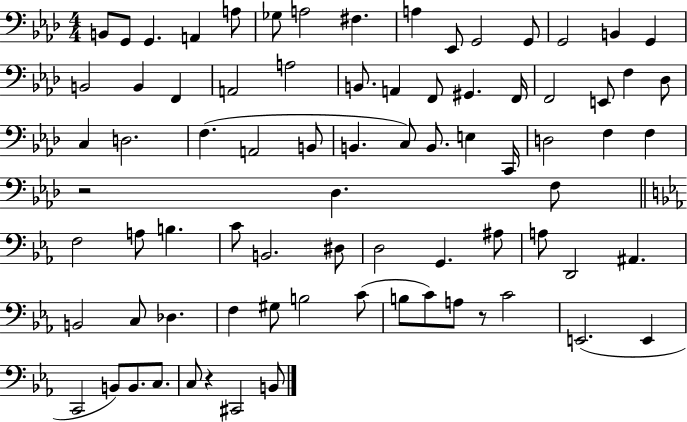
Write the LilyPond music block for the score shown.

{
  \clef bass
  \numericTimeSignature
  \time 4/4
  \key aes \major
  b,8 g,8 g,4. a,4 a8 | ges8 a2 fis4. | a4 ees,8 g,2 g,8 | g,2 b,4 g,4 | \break b,2 b,4 f,4 | a,2 a2 | b,8. a,4 f,8 gis,4. f,16 | f,2 e,8 f4 des8 | \break c4 d2. | f4.( a,2 b,8 | b,4. c8) b,8. e4 c,16 | d2 f4 f4 | \break r2 des4. f8 | \bar "||" \break \key ees \major f2 a8 b4. | c'8 b,2. dis8 | d2 g,4. ais8 | a8 d,2 ais,4. | \break b,2 c8 des4. | f4 gis8 b2 c'8( | b8 c'8) a8 r8 c'2 | e,2.( e,4 | \break c,2 b,8) b,8. c8. | c8 r4 cis,2 b,8 | \bar "|."
}